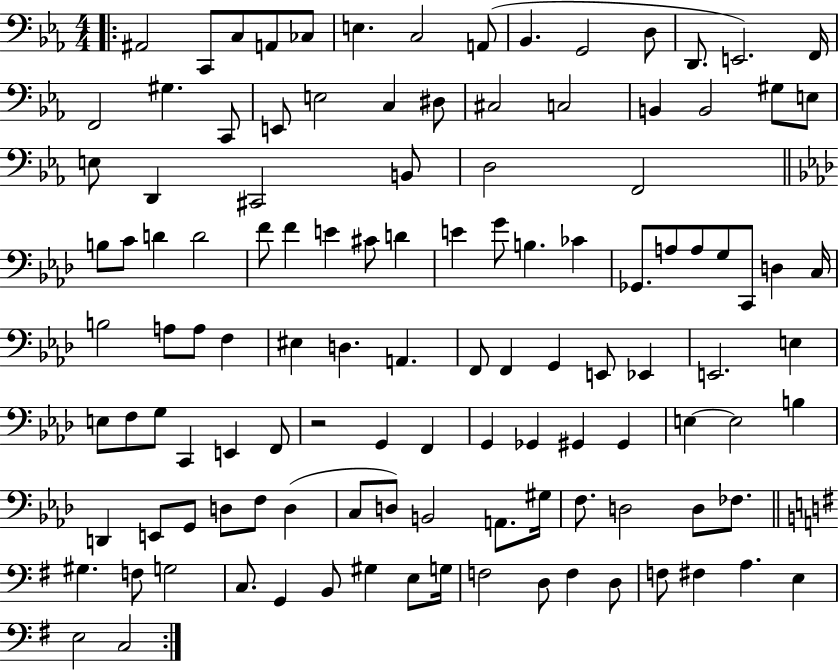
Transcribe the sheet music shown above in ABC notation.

X:1
T:
M:4/4
L:1/8
K:Eb clef=bass
|: ^A,,4 C,, C, =A,, _C, | =E,3 C,4 (=A,, | B,,3 G,,4 D, | D,,3/2 =E,,6) F,,/2 |
F,,4 ^G,3 C,, | =E,, =E,4 C,2 ^D, | ^C,4 =C,4 | =B,,2 =B,,4 ^G, =E, |
=E, D,,2 ^C,,4 =B,, | D,4 F,,4 ||
K:Ab clef=bass
=B, C =D2 =D4 | F F2 =E2 ^C =D2 | =E2 G =B,3 _C2 | _G,,3/2 =A, =A, =G, C,, =D,2 C,/2 |
=B,4 =A, =A, F,2 | ^E,2 =D,3 =A,,3 | F,, F,,2 G,,2 =E,, _E,,2 | =E,,6 =E,2 |
=E, F, G, C,,2 =E,,2 F,, | z4 G,,2 F,,2 | G,,2 _G,,2 ^G,,2 ^G,,2 | =E,2- =E,4 =B,2 |
=D,,2 =E,, G,, =D, F, (=D,2 | C, =D,) =B,,4 =A,,3/2 ^G,/2 | F,3/2 =D,4 =D, _F,3/2 ||
K:G clef=bass
^G,3 =F, =G,4 | C,3/2 G,,2 B,, ^G,2 E, =G,/2 | =F,4 D, =F,2 D, | =F, ^F,2 A,3 E,2 |
E,4 C,4 :|